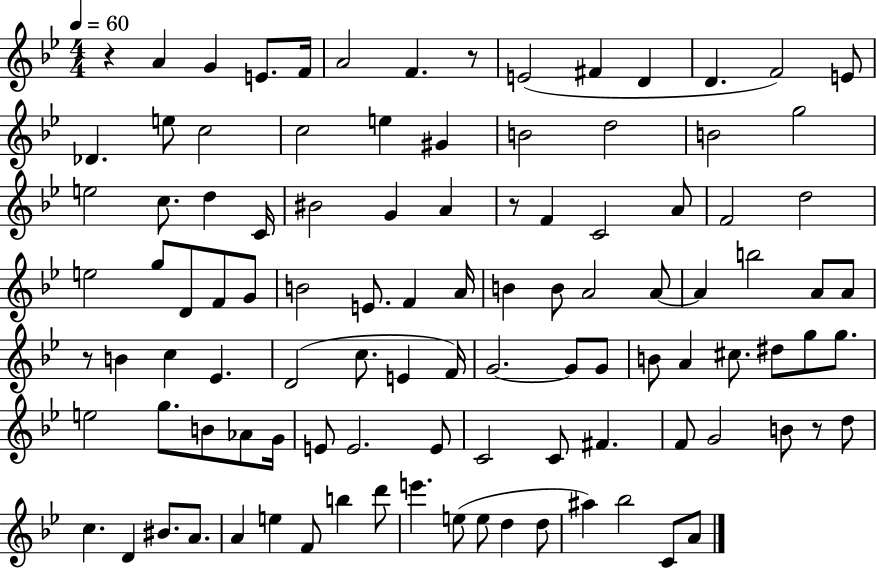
R/q A4/q G4/q E4/e. F4/s A4/h F4/q. R/e E4/h F#4/q D4/q D4/q. F4/h E4/e Db4/q. E5/e C5/h C5/h E5/q G#4/q B4/h D5/h B4/h G5/h E5/h C5/e. D5/q C4/s B#4/h G4/q A4/q R/e F4/q C4/h A4/e F4/h D5/h E5/h G5/e D4/e F4/e G4/e B4/h E4/e. F4/q A4/s B4/q B4/e A4/h A4/e A4/q B5/h A4/e A4/e R/e B4/q C5/q Eb4/q. D4/h C5/e. E4/q F4/s G4/h. G4/e G4/e B4/e A4/q C#5/e. D#5/e G5/e G5/e. E5/h G5/e. B4/e Ab4/e G4/s E4/e E4/h. E4/e C4/h C4/e F#4/q. F4/e G4/h B4/e R/e D5/e C5/q. D4/q B#4/e. A4/e. A4/q E5/q F4/e B5/q D6/e E6/q. E5/e E5/e D5/q D5/e A#5/q Bb5/h C4/e A4/e